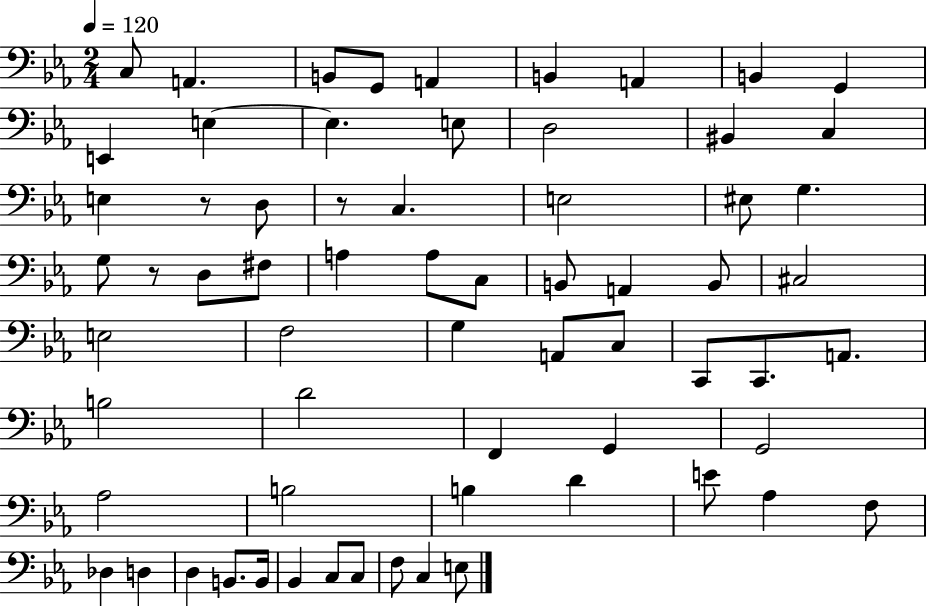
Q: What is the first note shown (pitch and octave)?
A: C3